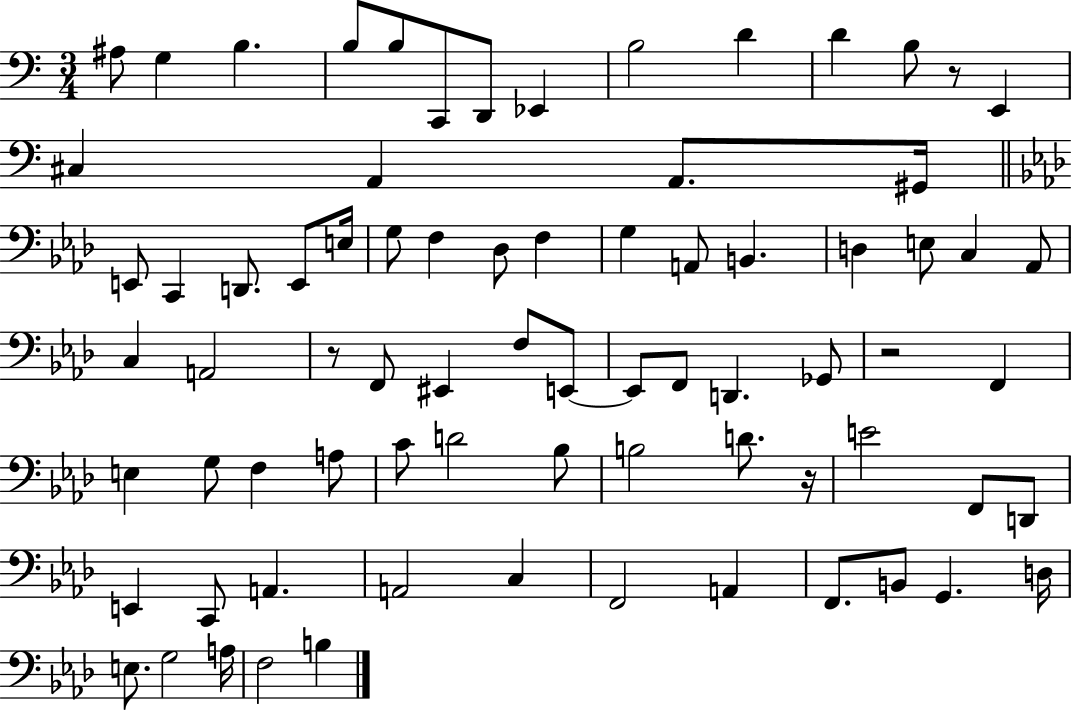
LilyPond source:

{
  \clef bass
  \numericTimeSignature
  \time 3/4
  \key c \major
  ais8 g4 b4. | b8 b8 c,8 d,8 ees,4 | b2 d'4 | d'4 b8 r8 e,4 | \break cis4 a,4 a,8. gis,16 | \bar "||" \break \key f \minor e,8 c,4 d,8. e,8 e16 | g8 f4 des8 f4 | g4 a,8 b,4. | d4 e8 c4 aes,8 | \break c4 a,2 | r8 f,8 eis,4 f8 e,8~ | e,8 f,8 d,4. ges,8 | r2 f,4 | \break e4 g8 f4 a8 | c'8 d'2 bes8 | b2 d'8. r16 | e'2 f,8 d,8 | \break e,4 c,8 a,4. | a,2 c4 | f,2 a,4 | f,8. b,8 g,4. d16 | \break e8. g2 a16 | f2 b4 | \bar "|."
}